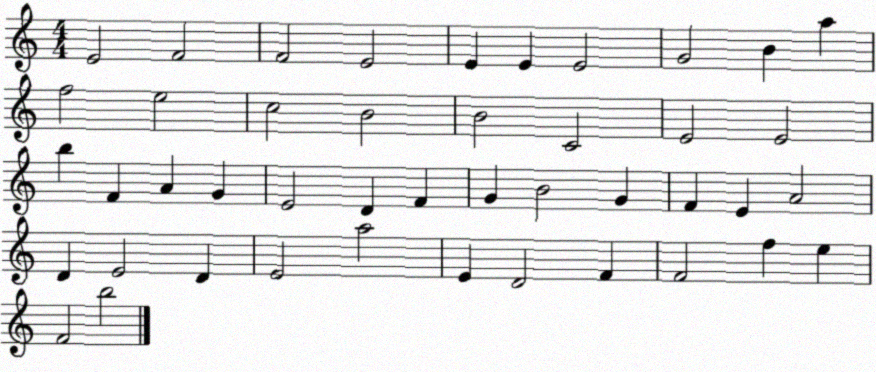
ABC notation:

X:1
T:
M:4/4
L:1/8
K:C
E4 F4 | F4 E4 | E2 E2 E4 | G4 B2 a2 |
f4 e4 | c4 B4 | B4 C4 | E4 E4 |
b2 F2 A2 G2 | E4 D2 F2 | G2 B4 G2 | F2 E2 A4 |
D2 E4 D2 | E4 a4 | E2 D4 F2 | F4 f2 e2 |
F4 b4 |]